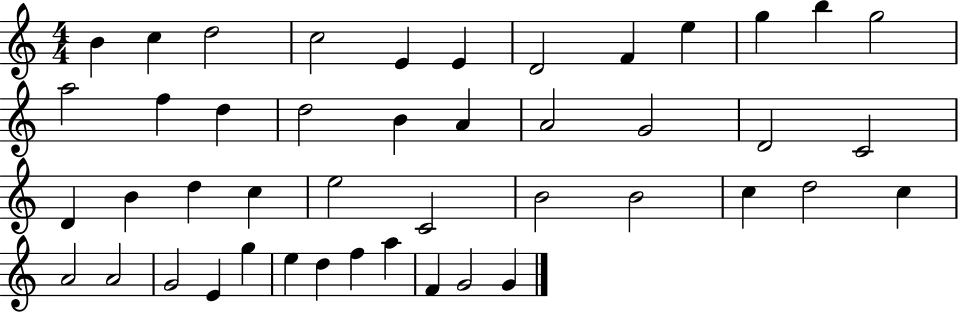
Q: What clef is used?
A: treble